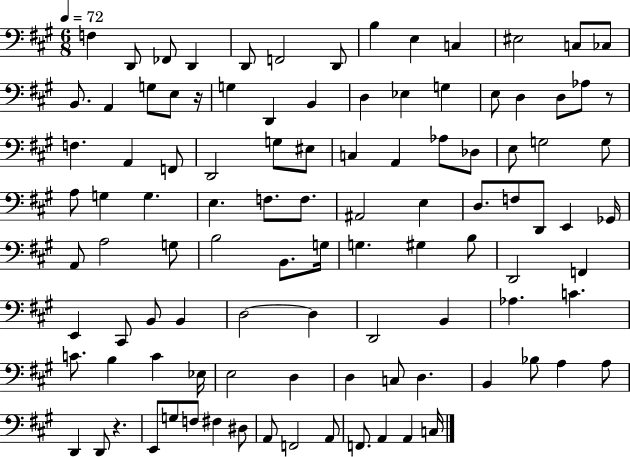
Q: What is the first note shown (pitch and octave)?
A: F3